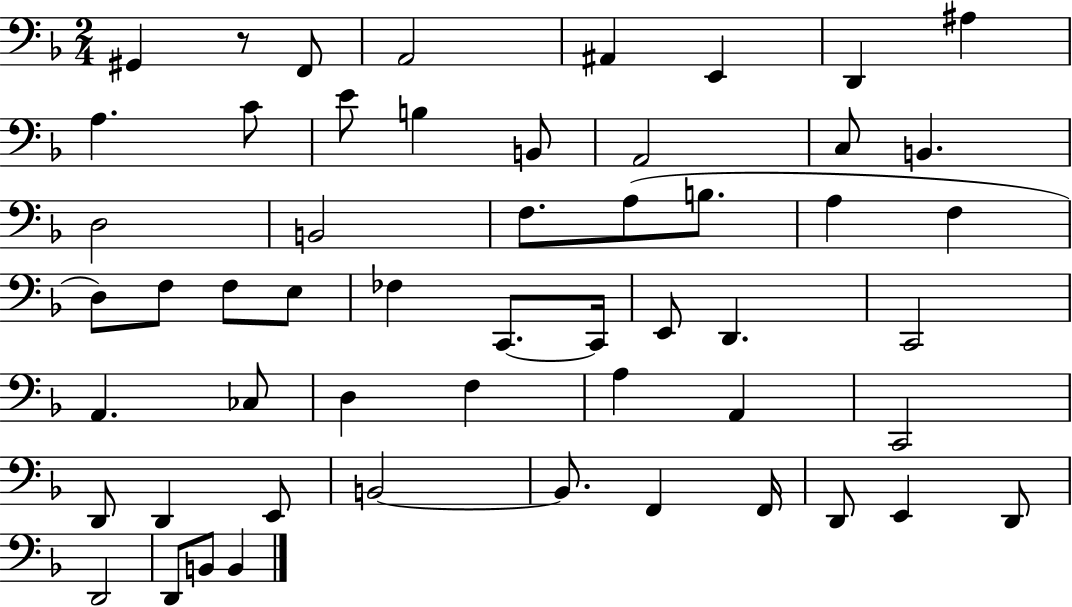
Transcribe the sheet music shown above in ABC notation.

X:1
T:
M:2/4
L:1/8
K:F clef=bass
^G,,2 z F,, | A,,4 | ^A,,2 E,,2 | D,,2 ^A,2 |
A,3 C | E =B,2 =B,, | A,,4 | C, =B,,3 |
D,4 | =B,,4 | F,3/2 (A, =B,3/2 | A,2 F,2 |
D,) F, F, E, | _F,2 C,,3/2- C,,/2 | E,, D,,3 | C,,4 |
A,,3 _C, | D,2 F,2 | A,2 A,,2 | C,,4 |
D,, D,,2 E,, | =B,,4- | =B,,3/2 F,,2 F,,/2 | D,, E,,2 D,, |
D,,4 | D,, =B,, =B,,2 |]